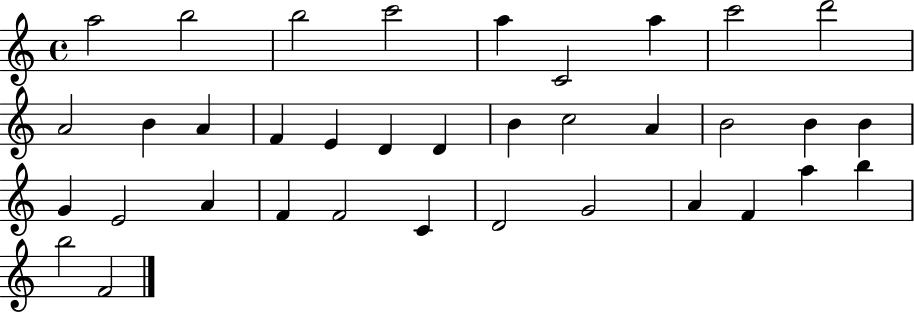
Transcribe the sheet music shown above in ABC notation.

X:1
T:
M:C
L:1/8
K:C
a4 b4 | b4 c'4 | a2 C4 a2 | c'4 d'4 |
A4 B2 A2 | F2 E2 D2 D2 | B2 c4 A2 | B4 B2 B2 |
G2 E4 A2 | F2 F4 C2 | D4 G4 | A2 F2 a2 b2 |
b4 F4 |]